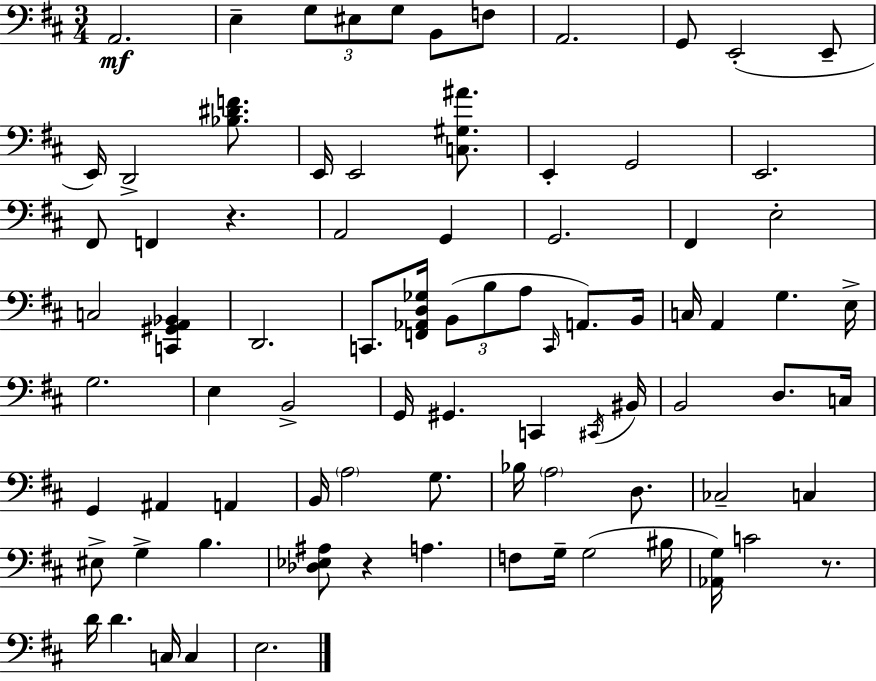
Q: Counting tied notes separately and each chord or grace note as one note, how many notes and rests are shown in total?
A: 83